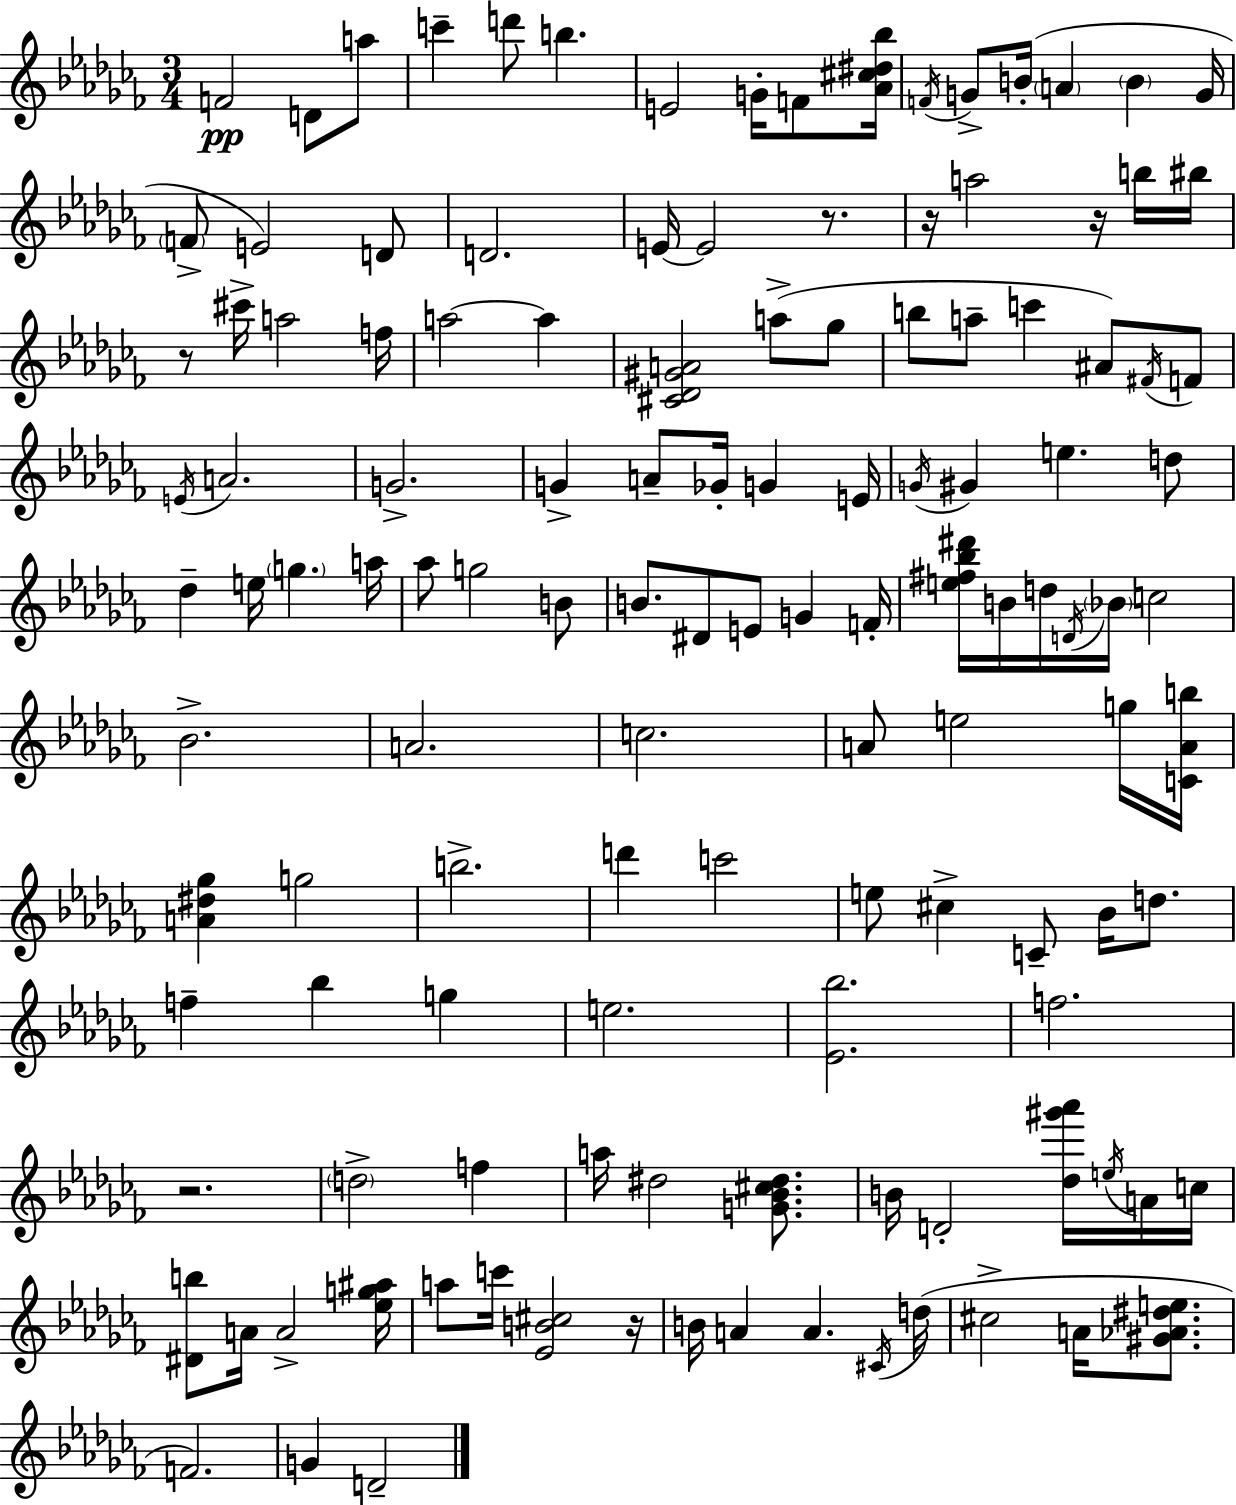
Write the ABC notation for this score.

X:1
T:
M:3/4
L:1/8
K:Abm
!pp!=F4 =D =a | !tenuto!=c'2 =d' =b3 | =E4 .=G/2 =F [A^c^db]/2 | {/=F/2} !accent!=G (.=B/2 =A2 =B2 =G/2 |
!accent!=F =E4) =D | =D6 | =E/2- =E4 z3/2 | z/2 =a4 z/2 =b/2 ^b/2 |
z !accent!^c'/2 =a4 =f/2 | =a4- =a2 | [^CD^G=A]4 (!accent!=a _g | =b !tenuto!=a =c'2 ^A) {/^F/2} =F |
{/=E/2} =A6 | !accent!=G6 | !accent!=G2 !tenuto!=A ._G/2 =G2 =E/2 | {/=G/2} ^G2 =e3 =d |
!tenuto!d2 =e/2 =g3 =a/2 | a =g4 =B | =B3/2 ^D =E =G2 .=F/2 | [=e^fb^d']/2 =B/2 =d/2 {/=D/2} _B/2 =c4 |
!accent!B6 | =A6 | =c6 | =A =e4 =g/2 [=C=A=b]/2 |
[=A^dg]2 =g4 | !accent!=b6 | =d'2 =c'4 | =e !accent!^c2 !tenuto!=C B/2 =d3/2 |
!tenuto!=f2 b2 =g2 | =e6 | [Eb]6 | =f6 |
z6 | !accent!=d4 =f2 | =a/2 ^d4 [=GB^c^d]3/2 | =B/2 .=D4 [_d^g'a']/2 {/=e/2} =A/2 =c/2 |
[^D=b] =A/2 !accent!=A4 [e=g^a]/2 | =a =c'/2 [E=B^c]4 z/2 | =B/2 =A2 =A3 {/^C/2} (=d/2 | !accent!^c4 =A/2 [^G_A^d=e]3/2 |
=F6) | =G2 !tenuto!=D4 |]